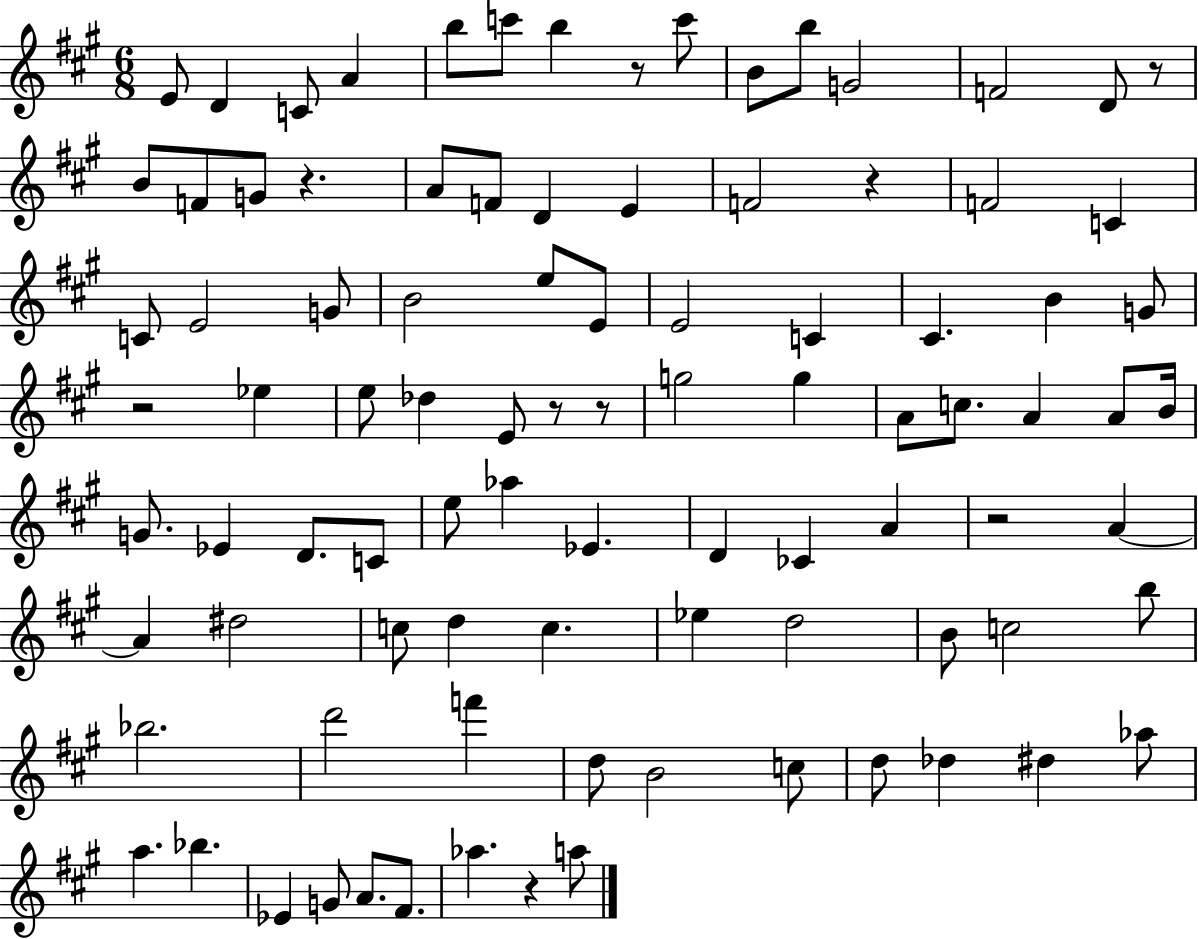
{
  \clef treble
  \numericTimeSignature
  \time 6/8
  \key a \major
  e'8 d'4 c'8 a'4 | b''8 c'''8 b''4 r8 c'''8 | b'8 b''8 g'2 | f'2 d'8 r8 | \break b'8 f'8 g'8 r4. | a'8 f'8 d'4 e'4 | f'2 r4 | f'2 c'4 | \break c'8 e'2 g'8 | b'2 e''8 e'8 | e'2 c'4 | cis'4. b'4 g'8 | \break r2 ees''4 | e''8 des''4 e'8 r8 r8 | g''2 g''4 | a'8 c''8. a'4 a'8 b'16 | \break g'8. ees'4 d'8. c'8 | e''8 aes''4 ees'4. | d'4 ces'4 a'4 | r2 a'4~ | \break a'4 dis''2 | c''8 d''4 c''4. | ees''4 d''2 | b'8 c''2 b''8 | \break bes''2. | d'''2 f'''4 | d''8 b'2 c''8 | d''8 des''4 dis''4 aes''8 | \break a''4. bes''4. | ees'4 g'8 a'8. fis'8. | aes''4. r4 a''8 | \bar "|."
}